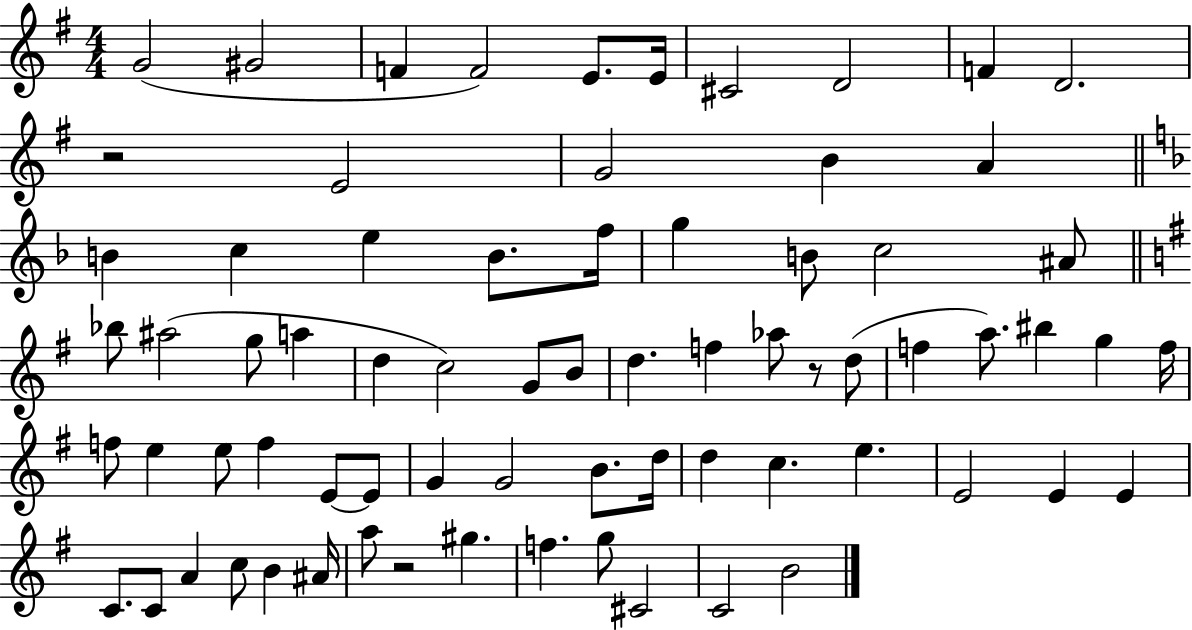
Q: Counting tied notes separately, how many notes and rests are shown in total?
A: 72